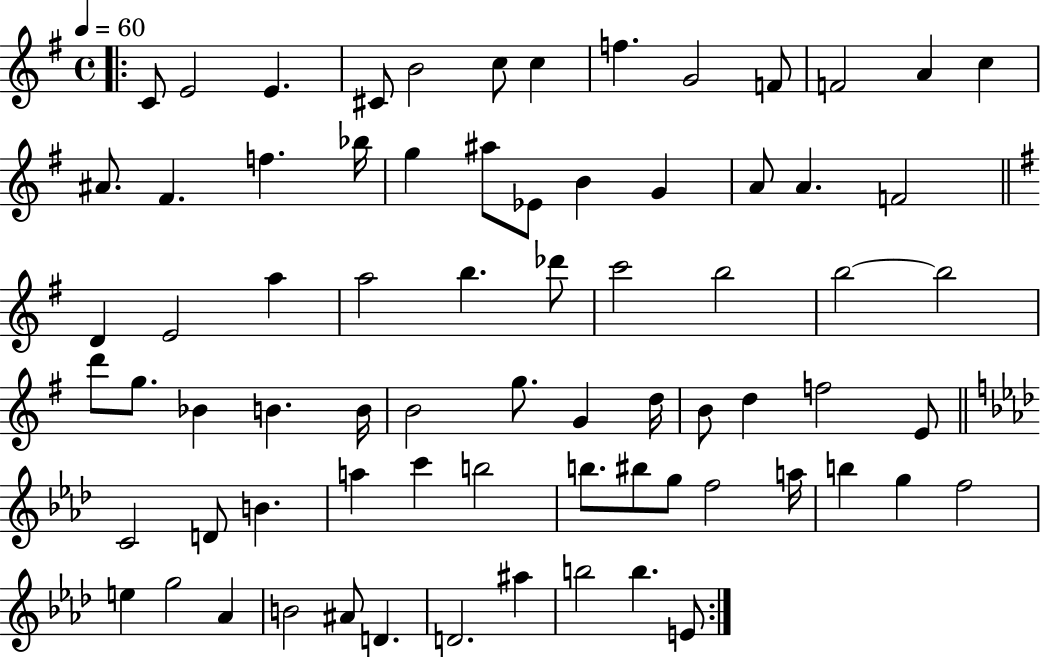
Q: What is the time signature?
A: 4/4